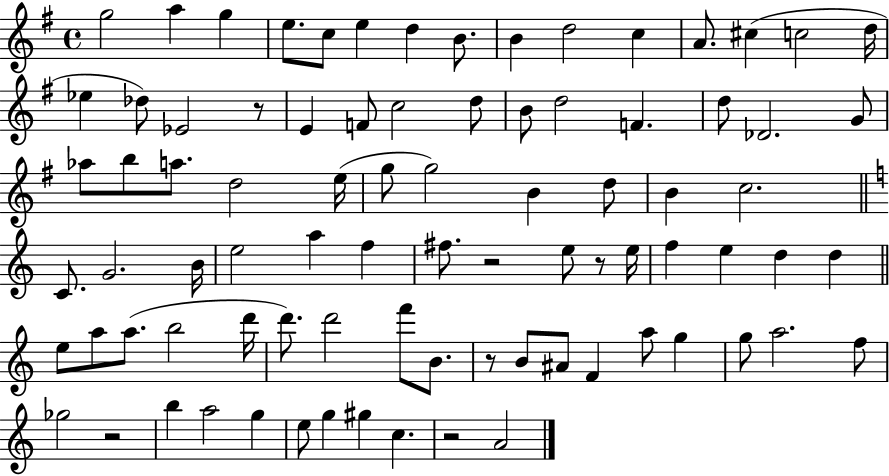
{
  \clef treble
  \time 4/4
  \defaultTimeSignature
  \key g \major
  g''2 a''4 g''4 | e''8. c''8 e''4 d''4 b'8. | b'4 d''2 c''4 | a'8. cis''4( c''2 d''16 | \break ees''4 des''8) ees'2 r8 | e'4 f'8 c''2 d''8 | b'8 d''2 f'4. | d''8 des'2. g'8 | \break aes''8 b''8 a''8. d''2 e''16( | g''8 g''2) b'4 d''8 | b'4 c''2. | \bar "||" \break \key c \major c'8. g'2. b'16 | e''2 a''4 f''4 | fis''8. r2 e''8 r8 e''16 | f''4 e''4 d''4 d''4 | \break \bar "||" \break \key c \major e''8 a''8 a''8.( b''2 d'''16 | d'''8.) d'''2 f'''8 b'8. | r8 b'8 ais'8 f'4 a''8 g''4 | g''8 a''2. f''8 | \break ges''2 r2 | b''4 a''2 g''4 | e''8 g''4 gis''4 c''4. | r2 a'2 | \break \bar "|."
}